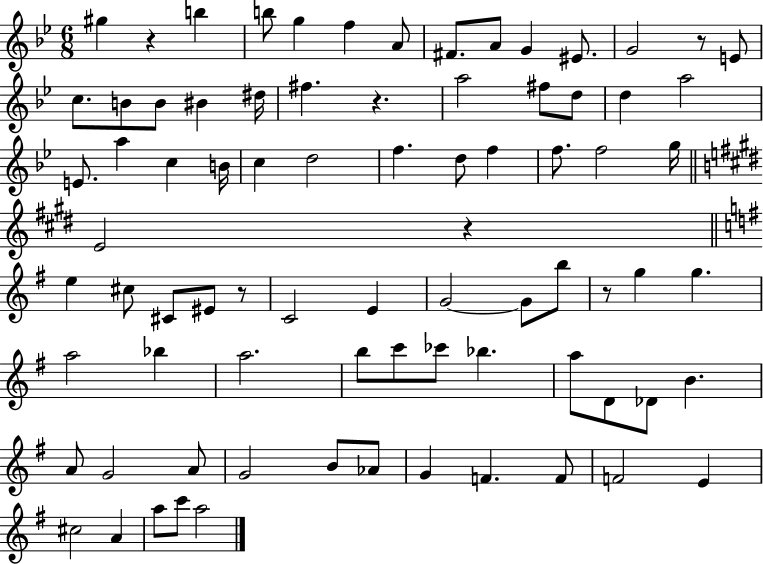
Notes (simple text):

G#5/q R/q B5/q B5/e G5/q F5/q A4/e F#4/e. A4/e G4/q E#4/e. G4/h R/e E4/e C5/e. B4/e B4/e B#4/q D#5/s F#5/q. R/q. A5/h F#5/e D5/e D5/q A5/h E4/e. A5/q C5/q B4/s C5/q D5/h F5/q. D5/e F5/q F5/e. F5/h G5/s E4/h R/q E5/q C#5/e C#4/e E#4/e R/e C4/h E4/q G4/h G4/e B5/e R/e G5/q G5/q. A5/h Bb5/q A5/h. B5/e C6/e Cb6/e Bb5/q. A5/e D4/e Db4/e B4/q. A4/e G4/h A4/e G4/h B4/e Ab4/e G4/q F4/q. F4/e F4/h E4/q C#5/h A4/q A5/e C6/e A5/h